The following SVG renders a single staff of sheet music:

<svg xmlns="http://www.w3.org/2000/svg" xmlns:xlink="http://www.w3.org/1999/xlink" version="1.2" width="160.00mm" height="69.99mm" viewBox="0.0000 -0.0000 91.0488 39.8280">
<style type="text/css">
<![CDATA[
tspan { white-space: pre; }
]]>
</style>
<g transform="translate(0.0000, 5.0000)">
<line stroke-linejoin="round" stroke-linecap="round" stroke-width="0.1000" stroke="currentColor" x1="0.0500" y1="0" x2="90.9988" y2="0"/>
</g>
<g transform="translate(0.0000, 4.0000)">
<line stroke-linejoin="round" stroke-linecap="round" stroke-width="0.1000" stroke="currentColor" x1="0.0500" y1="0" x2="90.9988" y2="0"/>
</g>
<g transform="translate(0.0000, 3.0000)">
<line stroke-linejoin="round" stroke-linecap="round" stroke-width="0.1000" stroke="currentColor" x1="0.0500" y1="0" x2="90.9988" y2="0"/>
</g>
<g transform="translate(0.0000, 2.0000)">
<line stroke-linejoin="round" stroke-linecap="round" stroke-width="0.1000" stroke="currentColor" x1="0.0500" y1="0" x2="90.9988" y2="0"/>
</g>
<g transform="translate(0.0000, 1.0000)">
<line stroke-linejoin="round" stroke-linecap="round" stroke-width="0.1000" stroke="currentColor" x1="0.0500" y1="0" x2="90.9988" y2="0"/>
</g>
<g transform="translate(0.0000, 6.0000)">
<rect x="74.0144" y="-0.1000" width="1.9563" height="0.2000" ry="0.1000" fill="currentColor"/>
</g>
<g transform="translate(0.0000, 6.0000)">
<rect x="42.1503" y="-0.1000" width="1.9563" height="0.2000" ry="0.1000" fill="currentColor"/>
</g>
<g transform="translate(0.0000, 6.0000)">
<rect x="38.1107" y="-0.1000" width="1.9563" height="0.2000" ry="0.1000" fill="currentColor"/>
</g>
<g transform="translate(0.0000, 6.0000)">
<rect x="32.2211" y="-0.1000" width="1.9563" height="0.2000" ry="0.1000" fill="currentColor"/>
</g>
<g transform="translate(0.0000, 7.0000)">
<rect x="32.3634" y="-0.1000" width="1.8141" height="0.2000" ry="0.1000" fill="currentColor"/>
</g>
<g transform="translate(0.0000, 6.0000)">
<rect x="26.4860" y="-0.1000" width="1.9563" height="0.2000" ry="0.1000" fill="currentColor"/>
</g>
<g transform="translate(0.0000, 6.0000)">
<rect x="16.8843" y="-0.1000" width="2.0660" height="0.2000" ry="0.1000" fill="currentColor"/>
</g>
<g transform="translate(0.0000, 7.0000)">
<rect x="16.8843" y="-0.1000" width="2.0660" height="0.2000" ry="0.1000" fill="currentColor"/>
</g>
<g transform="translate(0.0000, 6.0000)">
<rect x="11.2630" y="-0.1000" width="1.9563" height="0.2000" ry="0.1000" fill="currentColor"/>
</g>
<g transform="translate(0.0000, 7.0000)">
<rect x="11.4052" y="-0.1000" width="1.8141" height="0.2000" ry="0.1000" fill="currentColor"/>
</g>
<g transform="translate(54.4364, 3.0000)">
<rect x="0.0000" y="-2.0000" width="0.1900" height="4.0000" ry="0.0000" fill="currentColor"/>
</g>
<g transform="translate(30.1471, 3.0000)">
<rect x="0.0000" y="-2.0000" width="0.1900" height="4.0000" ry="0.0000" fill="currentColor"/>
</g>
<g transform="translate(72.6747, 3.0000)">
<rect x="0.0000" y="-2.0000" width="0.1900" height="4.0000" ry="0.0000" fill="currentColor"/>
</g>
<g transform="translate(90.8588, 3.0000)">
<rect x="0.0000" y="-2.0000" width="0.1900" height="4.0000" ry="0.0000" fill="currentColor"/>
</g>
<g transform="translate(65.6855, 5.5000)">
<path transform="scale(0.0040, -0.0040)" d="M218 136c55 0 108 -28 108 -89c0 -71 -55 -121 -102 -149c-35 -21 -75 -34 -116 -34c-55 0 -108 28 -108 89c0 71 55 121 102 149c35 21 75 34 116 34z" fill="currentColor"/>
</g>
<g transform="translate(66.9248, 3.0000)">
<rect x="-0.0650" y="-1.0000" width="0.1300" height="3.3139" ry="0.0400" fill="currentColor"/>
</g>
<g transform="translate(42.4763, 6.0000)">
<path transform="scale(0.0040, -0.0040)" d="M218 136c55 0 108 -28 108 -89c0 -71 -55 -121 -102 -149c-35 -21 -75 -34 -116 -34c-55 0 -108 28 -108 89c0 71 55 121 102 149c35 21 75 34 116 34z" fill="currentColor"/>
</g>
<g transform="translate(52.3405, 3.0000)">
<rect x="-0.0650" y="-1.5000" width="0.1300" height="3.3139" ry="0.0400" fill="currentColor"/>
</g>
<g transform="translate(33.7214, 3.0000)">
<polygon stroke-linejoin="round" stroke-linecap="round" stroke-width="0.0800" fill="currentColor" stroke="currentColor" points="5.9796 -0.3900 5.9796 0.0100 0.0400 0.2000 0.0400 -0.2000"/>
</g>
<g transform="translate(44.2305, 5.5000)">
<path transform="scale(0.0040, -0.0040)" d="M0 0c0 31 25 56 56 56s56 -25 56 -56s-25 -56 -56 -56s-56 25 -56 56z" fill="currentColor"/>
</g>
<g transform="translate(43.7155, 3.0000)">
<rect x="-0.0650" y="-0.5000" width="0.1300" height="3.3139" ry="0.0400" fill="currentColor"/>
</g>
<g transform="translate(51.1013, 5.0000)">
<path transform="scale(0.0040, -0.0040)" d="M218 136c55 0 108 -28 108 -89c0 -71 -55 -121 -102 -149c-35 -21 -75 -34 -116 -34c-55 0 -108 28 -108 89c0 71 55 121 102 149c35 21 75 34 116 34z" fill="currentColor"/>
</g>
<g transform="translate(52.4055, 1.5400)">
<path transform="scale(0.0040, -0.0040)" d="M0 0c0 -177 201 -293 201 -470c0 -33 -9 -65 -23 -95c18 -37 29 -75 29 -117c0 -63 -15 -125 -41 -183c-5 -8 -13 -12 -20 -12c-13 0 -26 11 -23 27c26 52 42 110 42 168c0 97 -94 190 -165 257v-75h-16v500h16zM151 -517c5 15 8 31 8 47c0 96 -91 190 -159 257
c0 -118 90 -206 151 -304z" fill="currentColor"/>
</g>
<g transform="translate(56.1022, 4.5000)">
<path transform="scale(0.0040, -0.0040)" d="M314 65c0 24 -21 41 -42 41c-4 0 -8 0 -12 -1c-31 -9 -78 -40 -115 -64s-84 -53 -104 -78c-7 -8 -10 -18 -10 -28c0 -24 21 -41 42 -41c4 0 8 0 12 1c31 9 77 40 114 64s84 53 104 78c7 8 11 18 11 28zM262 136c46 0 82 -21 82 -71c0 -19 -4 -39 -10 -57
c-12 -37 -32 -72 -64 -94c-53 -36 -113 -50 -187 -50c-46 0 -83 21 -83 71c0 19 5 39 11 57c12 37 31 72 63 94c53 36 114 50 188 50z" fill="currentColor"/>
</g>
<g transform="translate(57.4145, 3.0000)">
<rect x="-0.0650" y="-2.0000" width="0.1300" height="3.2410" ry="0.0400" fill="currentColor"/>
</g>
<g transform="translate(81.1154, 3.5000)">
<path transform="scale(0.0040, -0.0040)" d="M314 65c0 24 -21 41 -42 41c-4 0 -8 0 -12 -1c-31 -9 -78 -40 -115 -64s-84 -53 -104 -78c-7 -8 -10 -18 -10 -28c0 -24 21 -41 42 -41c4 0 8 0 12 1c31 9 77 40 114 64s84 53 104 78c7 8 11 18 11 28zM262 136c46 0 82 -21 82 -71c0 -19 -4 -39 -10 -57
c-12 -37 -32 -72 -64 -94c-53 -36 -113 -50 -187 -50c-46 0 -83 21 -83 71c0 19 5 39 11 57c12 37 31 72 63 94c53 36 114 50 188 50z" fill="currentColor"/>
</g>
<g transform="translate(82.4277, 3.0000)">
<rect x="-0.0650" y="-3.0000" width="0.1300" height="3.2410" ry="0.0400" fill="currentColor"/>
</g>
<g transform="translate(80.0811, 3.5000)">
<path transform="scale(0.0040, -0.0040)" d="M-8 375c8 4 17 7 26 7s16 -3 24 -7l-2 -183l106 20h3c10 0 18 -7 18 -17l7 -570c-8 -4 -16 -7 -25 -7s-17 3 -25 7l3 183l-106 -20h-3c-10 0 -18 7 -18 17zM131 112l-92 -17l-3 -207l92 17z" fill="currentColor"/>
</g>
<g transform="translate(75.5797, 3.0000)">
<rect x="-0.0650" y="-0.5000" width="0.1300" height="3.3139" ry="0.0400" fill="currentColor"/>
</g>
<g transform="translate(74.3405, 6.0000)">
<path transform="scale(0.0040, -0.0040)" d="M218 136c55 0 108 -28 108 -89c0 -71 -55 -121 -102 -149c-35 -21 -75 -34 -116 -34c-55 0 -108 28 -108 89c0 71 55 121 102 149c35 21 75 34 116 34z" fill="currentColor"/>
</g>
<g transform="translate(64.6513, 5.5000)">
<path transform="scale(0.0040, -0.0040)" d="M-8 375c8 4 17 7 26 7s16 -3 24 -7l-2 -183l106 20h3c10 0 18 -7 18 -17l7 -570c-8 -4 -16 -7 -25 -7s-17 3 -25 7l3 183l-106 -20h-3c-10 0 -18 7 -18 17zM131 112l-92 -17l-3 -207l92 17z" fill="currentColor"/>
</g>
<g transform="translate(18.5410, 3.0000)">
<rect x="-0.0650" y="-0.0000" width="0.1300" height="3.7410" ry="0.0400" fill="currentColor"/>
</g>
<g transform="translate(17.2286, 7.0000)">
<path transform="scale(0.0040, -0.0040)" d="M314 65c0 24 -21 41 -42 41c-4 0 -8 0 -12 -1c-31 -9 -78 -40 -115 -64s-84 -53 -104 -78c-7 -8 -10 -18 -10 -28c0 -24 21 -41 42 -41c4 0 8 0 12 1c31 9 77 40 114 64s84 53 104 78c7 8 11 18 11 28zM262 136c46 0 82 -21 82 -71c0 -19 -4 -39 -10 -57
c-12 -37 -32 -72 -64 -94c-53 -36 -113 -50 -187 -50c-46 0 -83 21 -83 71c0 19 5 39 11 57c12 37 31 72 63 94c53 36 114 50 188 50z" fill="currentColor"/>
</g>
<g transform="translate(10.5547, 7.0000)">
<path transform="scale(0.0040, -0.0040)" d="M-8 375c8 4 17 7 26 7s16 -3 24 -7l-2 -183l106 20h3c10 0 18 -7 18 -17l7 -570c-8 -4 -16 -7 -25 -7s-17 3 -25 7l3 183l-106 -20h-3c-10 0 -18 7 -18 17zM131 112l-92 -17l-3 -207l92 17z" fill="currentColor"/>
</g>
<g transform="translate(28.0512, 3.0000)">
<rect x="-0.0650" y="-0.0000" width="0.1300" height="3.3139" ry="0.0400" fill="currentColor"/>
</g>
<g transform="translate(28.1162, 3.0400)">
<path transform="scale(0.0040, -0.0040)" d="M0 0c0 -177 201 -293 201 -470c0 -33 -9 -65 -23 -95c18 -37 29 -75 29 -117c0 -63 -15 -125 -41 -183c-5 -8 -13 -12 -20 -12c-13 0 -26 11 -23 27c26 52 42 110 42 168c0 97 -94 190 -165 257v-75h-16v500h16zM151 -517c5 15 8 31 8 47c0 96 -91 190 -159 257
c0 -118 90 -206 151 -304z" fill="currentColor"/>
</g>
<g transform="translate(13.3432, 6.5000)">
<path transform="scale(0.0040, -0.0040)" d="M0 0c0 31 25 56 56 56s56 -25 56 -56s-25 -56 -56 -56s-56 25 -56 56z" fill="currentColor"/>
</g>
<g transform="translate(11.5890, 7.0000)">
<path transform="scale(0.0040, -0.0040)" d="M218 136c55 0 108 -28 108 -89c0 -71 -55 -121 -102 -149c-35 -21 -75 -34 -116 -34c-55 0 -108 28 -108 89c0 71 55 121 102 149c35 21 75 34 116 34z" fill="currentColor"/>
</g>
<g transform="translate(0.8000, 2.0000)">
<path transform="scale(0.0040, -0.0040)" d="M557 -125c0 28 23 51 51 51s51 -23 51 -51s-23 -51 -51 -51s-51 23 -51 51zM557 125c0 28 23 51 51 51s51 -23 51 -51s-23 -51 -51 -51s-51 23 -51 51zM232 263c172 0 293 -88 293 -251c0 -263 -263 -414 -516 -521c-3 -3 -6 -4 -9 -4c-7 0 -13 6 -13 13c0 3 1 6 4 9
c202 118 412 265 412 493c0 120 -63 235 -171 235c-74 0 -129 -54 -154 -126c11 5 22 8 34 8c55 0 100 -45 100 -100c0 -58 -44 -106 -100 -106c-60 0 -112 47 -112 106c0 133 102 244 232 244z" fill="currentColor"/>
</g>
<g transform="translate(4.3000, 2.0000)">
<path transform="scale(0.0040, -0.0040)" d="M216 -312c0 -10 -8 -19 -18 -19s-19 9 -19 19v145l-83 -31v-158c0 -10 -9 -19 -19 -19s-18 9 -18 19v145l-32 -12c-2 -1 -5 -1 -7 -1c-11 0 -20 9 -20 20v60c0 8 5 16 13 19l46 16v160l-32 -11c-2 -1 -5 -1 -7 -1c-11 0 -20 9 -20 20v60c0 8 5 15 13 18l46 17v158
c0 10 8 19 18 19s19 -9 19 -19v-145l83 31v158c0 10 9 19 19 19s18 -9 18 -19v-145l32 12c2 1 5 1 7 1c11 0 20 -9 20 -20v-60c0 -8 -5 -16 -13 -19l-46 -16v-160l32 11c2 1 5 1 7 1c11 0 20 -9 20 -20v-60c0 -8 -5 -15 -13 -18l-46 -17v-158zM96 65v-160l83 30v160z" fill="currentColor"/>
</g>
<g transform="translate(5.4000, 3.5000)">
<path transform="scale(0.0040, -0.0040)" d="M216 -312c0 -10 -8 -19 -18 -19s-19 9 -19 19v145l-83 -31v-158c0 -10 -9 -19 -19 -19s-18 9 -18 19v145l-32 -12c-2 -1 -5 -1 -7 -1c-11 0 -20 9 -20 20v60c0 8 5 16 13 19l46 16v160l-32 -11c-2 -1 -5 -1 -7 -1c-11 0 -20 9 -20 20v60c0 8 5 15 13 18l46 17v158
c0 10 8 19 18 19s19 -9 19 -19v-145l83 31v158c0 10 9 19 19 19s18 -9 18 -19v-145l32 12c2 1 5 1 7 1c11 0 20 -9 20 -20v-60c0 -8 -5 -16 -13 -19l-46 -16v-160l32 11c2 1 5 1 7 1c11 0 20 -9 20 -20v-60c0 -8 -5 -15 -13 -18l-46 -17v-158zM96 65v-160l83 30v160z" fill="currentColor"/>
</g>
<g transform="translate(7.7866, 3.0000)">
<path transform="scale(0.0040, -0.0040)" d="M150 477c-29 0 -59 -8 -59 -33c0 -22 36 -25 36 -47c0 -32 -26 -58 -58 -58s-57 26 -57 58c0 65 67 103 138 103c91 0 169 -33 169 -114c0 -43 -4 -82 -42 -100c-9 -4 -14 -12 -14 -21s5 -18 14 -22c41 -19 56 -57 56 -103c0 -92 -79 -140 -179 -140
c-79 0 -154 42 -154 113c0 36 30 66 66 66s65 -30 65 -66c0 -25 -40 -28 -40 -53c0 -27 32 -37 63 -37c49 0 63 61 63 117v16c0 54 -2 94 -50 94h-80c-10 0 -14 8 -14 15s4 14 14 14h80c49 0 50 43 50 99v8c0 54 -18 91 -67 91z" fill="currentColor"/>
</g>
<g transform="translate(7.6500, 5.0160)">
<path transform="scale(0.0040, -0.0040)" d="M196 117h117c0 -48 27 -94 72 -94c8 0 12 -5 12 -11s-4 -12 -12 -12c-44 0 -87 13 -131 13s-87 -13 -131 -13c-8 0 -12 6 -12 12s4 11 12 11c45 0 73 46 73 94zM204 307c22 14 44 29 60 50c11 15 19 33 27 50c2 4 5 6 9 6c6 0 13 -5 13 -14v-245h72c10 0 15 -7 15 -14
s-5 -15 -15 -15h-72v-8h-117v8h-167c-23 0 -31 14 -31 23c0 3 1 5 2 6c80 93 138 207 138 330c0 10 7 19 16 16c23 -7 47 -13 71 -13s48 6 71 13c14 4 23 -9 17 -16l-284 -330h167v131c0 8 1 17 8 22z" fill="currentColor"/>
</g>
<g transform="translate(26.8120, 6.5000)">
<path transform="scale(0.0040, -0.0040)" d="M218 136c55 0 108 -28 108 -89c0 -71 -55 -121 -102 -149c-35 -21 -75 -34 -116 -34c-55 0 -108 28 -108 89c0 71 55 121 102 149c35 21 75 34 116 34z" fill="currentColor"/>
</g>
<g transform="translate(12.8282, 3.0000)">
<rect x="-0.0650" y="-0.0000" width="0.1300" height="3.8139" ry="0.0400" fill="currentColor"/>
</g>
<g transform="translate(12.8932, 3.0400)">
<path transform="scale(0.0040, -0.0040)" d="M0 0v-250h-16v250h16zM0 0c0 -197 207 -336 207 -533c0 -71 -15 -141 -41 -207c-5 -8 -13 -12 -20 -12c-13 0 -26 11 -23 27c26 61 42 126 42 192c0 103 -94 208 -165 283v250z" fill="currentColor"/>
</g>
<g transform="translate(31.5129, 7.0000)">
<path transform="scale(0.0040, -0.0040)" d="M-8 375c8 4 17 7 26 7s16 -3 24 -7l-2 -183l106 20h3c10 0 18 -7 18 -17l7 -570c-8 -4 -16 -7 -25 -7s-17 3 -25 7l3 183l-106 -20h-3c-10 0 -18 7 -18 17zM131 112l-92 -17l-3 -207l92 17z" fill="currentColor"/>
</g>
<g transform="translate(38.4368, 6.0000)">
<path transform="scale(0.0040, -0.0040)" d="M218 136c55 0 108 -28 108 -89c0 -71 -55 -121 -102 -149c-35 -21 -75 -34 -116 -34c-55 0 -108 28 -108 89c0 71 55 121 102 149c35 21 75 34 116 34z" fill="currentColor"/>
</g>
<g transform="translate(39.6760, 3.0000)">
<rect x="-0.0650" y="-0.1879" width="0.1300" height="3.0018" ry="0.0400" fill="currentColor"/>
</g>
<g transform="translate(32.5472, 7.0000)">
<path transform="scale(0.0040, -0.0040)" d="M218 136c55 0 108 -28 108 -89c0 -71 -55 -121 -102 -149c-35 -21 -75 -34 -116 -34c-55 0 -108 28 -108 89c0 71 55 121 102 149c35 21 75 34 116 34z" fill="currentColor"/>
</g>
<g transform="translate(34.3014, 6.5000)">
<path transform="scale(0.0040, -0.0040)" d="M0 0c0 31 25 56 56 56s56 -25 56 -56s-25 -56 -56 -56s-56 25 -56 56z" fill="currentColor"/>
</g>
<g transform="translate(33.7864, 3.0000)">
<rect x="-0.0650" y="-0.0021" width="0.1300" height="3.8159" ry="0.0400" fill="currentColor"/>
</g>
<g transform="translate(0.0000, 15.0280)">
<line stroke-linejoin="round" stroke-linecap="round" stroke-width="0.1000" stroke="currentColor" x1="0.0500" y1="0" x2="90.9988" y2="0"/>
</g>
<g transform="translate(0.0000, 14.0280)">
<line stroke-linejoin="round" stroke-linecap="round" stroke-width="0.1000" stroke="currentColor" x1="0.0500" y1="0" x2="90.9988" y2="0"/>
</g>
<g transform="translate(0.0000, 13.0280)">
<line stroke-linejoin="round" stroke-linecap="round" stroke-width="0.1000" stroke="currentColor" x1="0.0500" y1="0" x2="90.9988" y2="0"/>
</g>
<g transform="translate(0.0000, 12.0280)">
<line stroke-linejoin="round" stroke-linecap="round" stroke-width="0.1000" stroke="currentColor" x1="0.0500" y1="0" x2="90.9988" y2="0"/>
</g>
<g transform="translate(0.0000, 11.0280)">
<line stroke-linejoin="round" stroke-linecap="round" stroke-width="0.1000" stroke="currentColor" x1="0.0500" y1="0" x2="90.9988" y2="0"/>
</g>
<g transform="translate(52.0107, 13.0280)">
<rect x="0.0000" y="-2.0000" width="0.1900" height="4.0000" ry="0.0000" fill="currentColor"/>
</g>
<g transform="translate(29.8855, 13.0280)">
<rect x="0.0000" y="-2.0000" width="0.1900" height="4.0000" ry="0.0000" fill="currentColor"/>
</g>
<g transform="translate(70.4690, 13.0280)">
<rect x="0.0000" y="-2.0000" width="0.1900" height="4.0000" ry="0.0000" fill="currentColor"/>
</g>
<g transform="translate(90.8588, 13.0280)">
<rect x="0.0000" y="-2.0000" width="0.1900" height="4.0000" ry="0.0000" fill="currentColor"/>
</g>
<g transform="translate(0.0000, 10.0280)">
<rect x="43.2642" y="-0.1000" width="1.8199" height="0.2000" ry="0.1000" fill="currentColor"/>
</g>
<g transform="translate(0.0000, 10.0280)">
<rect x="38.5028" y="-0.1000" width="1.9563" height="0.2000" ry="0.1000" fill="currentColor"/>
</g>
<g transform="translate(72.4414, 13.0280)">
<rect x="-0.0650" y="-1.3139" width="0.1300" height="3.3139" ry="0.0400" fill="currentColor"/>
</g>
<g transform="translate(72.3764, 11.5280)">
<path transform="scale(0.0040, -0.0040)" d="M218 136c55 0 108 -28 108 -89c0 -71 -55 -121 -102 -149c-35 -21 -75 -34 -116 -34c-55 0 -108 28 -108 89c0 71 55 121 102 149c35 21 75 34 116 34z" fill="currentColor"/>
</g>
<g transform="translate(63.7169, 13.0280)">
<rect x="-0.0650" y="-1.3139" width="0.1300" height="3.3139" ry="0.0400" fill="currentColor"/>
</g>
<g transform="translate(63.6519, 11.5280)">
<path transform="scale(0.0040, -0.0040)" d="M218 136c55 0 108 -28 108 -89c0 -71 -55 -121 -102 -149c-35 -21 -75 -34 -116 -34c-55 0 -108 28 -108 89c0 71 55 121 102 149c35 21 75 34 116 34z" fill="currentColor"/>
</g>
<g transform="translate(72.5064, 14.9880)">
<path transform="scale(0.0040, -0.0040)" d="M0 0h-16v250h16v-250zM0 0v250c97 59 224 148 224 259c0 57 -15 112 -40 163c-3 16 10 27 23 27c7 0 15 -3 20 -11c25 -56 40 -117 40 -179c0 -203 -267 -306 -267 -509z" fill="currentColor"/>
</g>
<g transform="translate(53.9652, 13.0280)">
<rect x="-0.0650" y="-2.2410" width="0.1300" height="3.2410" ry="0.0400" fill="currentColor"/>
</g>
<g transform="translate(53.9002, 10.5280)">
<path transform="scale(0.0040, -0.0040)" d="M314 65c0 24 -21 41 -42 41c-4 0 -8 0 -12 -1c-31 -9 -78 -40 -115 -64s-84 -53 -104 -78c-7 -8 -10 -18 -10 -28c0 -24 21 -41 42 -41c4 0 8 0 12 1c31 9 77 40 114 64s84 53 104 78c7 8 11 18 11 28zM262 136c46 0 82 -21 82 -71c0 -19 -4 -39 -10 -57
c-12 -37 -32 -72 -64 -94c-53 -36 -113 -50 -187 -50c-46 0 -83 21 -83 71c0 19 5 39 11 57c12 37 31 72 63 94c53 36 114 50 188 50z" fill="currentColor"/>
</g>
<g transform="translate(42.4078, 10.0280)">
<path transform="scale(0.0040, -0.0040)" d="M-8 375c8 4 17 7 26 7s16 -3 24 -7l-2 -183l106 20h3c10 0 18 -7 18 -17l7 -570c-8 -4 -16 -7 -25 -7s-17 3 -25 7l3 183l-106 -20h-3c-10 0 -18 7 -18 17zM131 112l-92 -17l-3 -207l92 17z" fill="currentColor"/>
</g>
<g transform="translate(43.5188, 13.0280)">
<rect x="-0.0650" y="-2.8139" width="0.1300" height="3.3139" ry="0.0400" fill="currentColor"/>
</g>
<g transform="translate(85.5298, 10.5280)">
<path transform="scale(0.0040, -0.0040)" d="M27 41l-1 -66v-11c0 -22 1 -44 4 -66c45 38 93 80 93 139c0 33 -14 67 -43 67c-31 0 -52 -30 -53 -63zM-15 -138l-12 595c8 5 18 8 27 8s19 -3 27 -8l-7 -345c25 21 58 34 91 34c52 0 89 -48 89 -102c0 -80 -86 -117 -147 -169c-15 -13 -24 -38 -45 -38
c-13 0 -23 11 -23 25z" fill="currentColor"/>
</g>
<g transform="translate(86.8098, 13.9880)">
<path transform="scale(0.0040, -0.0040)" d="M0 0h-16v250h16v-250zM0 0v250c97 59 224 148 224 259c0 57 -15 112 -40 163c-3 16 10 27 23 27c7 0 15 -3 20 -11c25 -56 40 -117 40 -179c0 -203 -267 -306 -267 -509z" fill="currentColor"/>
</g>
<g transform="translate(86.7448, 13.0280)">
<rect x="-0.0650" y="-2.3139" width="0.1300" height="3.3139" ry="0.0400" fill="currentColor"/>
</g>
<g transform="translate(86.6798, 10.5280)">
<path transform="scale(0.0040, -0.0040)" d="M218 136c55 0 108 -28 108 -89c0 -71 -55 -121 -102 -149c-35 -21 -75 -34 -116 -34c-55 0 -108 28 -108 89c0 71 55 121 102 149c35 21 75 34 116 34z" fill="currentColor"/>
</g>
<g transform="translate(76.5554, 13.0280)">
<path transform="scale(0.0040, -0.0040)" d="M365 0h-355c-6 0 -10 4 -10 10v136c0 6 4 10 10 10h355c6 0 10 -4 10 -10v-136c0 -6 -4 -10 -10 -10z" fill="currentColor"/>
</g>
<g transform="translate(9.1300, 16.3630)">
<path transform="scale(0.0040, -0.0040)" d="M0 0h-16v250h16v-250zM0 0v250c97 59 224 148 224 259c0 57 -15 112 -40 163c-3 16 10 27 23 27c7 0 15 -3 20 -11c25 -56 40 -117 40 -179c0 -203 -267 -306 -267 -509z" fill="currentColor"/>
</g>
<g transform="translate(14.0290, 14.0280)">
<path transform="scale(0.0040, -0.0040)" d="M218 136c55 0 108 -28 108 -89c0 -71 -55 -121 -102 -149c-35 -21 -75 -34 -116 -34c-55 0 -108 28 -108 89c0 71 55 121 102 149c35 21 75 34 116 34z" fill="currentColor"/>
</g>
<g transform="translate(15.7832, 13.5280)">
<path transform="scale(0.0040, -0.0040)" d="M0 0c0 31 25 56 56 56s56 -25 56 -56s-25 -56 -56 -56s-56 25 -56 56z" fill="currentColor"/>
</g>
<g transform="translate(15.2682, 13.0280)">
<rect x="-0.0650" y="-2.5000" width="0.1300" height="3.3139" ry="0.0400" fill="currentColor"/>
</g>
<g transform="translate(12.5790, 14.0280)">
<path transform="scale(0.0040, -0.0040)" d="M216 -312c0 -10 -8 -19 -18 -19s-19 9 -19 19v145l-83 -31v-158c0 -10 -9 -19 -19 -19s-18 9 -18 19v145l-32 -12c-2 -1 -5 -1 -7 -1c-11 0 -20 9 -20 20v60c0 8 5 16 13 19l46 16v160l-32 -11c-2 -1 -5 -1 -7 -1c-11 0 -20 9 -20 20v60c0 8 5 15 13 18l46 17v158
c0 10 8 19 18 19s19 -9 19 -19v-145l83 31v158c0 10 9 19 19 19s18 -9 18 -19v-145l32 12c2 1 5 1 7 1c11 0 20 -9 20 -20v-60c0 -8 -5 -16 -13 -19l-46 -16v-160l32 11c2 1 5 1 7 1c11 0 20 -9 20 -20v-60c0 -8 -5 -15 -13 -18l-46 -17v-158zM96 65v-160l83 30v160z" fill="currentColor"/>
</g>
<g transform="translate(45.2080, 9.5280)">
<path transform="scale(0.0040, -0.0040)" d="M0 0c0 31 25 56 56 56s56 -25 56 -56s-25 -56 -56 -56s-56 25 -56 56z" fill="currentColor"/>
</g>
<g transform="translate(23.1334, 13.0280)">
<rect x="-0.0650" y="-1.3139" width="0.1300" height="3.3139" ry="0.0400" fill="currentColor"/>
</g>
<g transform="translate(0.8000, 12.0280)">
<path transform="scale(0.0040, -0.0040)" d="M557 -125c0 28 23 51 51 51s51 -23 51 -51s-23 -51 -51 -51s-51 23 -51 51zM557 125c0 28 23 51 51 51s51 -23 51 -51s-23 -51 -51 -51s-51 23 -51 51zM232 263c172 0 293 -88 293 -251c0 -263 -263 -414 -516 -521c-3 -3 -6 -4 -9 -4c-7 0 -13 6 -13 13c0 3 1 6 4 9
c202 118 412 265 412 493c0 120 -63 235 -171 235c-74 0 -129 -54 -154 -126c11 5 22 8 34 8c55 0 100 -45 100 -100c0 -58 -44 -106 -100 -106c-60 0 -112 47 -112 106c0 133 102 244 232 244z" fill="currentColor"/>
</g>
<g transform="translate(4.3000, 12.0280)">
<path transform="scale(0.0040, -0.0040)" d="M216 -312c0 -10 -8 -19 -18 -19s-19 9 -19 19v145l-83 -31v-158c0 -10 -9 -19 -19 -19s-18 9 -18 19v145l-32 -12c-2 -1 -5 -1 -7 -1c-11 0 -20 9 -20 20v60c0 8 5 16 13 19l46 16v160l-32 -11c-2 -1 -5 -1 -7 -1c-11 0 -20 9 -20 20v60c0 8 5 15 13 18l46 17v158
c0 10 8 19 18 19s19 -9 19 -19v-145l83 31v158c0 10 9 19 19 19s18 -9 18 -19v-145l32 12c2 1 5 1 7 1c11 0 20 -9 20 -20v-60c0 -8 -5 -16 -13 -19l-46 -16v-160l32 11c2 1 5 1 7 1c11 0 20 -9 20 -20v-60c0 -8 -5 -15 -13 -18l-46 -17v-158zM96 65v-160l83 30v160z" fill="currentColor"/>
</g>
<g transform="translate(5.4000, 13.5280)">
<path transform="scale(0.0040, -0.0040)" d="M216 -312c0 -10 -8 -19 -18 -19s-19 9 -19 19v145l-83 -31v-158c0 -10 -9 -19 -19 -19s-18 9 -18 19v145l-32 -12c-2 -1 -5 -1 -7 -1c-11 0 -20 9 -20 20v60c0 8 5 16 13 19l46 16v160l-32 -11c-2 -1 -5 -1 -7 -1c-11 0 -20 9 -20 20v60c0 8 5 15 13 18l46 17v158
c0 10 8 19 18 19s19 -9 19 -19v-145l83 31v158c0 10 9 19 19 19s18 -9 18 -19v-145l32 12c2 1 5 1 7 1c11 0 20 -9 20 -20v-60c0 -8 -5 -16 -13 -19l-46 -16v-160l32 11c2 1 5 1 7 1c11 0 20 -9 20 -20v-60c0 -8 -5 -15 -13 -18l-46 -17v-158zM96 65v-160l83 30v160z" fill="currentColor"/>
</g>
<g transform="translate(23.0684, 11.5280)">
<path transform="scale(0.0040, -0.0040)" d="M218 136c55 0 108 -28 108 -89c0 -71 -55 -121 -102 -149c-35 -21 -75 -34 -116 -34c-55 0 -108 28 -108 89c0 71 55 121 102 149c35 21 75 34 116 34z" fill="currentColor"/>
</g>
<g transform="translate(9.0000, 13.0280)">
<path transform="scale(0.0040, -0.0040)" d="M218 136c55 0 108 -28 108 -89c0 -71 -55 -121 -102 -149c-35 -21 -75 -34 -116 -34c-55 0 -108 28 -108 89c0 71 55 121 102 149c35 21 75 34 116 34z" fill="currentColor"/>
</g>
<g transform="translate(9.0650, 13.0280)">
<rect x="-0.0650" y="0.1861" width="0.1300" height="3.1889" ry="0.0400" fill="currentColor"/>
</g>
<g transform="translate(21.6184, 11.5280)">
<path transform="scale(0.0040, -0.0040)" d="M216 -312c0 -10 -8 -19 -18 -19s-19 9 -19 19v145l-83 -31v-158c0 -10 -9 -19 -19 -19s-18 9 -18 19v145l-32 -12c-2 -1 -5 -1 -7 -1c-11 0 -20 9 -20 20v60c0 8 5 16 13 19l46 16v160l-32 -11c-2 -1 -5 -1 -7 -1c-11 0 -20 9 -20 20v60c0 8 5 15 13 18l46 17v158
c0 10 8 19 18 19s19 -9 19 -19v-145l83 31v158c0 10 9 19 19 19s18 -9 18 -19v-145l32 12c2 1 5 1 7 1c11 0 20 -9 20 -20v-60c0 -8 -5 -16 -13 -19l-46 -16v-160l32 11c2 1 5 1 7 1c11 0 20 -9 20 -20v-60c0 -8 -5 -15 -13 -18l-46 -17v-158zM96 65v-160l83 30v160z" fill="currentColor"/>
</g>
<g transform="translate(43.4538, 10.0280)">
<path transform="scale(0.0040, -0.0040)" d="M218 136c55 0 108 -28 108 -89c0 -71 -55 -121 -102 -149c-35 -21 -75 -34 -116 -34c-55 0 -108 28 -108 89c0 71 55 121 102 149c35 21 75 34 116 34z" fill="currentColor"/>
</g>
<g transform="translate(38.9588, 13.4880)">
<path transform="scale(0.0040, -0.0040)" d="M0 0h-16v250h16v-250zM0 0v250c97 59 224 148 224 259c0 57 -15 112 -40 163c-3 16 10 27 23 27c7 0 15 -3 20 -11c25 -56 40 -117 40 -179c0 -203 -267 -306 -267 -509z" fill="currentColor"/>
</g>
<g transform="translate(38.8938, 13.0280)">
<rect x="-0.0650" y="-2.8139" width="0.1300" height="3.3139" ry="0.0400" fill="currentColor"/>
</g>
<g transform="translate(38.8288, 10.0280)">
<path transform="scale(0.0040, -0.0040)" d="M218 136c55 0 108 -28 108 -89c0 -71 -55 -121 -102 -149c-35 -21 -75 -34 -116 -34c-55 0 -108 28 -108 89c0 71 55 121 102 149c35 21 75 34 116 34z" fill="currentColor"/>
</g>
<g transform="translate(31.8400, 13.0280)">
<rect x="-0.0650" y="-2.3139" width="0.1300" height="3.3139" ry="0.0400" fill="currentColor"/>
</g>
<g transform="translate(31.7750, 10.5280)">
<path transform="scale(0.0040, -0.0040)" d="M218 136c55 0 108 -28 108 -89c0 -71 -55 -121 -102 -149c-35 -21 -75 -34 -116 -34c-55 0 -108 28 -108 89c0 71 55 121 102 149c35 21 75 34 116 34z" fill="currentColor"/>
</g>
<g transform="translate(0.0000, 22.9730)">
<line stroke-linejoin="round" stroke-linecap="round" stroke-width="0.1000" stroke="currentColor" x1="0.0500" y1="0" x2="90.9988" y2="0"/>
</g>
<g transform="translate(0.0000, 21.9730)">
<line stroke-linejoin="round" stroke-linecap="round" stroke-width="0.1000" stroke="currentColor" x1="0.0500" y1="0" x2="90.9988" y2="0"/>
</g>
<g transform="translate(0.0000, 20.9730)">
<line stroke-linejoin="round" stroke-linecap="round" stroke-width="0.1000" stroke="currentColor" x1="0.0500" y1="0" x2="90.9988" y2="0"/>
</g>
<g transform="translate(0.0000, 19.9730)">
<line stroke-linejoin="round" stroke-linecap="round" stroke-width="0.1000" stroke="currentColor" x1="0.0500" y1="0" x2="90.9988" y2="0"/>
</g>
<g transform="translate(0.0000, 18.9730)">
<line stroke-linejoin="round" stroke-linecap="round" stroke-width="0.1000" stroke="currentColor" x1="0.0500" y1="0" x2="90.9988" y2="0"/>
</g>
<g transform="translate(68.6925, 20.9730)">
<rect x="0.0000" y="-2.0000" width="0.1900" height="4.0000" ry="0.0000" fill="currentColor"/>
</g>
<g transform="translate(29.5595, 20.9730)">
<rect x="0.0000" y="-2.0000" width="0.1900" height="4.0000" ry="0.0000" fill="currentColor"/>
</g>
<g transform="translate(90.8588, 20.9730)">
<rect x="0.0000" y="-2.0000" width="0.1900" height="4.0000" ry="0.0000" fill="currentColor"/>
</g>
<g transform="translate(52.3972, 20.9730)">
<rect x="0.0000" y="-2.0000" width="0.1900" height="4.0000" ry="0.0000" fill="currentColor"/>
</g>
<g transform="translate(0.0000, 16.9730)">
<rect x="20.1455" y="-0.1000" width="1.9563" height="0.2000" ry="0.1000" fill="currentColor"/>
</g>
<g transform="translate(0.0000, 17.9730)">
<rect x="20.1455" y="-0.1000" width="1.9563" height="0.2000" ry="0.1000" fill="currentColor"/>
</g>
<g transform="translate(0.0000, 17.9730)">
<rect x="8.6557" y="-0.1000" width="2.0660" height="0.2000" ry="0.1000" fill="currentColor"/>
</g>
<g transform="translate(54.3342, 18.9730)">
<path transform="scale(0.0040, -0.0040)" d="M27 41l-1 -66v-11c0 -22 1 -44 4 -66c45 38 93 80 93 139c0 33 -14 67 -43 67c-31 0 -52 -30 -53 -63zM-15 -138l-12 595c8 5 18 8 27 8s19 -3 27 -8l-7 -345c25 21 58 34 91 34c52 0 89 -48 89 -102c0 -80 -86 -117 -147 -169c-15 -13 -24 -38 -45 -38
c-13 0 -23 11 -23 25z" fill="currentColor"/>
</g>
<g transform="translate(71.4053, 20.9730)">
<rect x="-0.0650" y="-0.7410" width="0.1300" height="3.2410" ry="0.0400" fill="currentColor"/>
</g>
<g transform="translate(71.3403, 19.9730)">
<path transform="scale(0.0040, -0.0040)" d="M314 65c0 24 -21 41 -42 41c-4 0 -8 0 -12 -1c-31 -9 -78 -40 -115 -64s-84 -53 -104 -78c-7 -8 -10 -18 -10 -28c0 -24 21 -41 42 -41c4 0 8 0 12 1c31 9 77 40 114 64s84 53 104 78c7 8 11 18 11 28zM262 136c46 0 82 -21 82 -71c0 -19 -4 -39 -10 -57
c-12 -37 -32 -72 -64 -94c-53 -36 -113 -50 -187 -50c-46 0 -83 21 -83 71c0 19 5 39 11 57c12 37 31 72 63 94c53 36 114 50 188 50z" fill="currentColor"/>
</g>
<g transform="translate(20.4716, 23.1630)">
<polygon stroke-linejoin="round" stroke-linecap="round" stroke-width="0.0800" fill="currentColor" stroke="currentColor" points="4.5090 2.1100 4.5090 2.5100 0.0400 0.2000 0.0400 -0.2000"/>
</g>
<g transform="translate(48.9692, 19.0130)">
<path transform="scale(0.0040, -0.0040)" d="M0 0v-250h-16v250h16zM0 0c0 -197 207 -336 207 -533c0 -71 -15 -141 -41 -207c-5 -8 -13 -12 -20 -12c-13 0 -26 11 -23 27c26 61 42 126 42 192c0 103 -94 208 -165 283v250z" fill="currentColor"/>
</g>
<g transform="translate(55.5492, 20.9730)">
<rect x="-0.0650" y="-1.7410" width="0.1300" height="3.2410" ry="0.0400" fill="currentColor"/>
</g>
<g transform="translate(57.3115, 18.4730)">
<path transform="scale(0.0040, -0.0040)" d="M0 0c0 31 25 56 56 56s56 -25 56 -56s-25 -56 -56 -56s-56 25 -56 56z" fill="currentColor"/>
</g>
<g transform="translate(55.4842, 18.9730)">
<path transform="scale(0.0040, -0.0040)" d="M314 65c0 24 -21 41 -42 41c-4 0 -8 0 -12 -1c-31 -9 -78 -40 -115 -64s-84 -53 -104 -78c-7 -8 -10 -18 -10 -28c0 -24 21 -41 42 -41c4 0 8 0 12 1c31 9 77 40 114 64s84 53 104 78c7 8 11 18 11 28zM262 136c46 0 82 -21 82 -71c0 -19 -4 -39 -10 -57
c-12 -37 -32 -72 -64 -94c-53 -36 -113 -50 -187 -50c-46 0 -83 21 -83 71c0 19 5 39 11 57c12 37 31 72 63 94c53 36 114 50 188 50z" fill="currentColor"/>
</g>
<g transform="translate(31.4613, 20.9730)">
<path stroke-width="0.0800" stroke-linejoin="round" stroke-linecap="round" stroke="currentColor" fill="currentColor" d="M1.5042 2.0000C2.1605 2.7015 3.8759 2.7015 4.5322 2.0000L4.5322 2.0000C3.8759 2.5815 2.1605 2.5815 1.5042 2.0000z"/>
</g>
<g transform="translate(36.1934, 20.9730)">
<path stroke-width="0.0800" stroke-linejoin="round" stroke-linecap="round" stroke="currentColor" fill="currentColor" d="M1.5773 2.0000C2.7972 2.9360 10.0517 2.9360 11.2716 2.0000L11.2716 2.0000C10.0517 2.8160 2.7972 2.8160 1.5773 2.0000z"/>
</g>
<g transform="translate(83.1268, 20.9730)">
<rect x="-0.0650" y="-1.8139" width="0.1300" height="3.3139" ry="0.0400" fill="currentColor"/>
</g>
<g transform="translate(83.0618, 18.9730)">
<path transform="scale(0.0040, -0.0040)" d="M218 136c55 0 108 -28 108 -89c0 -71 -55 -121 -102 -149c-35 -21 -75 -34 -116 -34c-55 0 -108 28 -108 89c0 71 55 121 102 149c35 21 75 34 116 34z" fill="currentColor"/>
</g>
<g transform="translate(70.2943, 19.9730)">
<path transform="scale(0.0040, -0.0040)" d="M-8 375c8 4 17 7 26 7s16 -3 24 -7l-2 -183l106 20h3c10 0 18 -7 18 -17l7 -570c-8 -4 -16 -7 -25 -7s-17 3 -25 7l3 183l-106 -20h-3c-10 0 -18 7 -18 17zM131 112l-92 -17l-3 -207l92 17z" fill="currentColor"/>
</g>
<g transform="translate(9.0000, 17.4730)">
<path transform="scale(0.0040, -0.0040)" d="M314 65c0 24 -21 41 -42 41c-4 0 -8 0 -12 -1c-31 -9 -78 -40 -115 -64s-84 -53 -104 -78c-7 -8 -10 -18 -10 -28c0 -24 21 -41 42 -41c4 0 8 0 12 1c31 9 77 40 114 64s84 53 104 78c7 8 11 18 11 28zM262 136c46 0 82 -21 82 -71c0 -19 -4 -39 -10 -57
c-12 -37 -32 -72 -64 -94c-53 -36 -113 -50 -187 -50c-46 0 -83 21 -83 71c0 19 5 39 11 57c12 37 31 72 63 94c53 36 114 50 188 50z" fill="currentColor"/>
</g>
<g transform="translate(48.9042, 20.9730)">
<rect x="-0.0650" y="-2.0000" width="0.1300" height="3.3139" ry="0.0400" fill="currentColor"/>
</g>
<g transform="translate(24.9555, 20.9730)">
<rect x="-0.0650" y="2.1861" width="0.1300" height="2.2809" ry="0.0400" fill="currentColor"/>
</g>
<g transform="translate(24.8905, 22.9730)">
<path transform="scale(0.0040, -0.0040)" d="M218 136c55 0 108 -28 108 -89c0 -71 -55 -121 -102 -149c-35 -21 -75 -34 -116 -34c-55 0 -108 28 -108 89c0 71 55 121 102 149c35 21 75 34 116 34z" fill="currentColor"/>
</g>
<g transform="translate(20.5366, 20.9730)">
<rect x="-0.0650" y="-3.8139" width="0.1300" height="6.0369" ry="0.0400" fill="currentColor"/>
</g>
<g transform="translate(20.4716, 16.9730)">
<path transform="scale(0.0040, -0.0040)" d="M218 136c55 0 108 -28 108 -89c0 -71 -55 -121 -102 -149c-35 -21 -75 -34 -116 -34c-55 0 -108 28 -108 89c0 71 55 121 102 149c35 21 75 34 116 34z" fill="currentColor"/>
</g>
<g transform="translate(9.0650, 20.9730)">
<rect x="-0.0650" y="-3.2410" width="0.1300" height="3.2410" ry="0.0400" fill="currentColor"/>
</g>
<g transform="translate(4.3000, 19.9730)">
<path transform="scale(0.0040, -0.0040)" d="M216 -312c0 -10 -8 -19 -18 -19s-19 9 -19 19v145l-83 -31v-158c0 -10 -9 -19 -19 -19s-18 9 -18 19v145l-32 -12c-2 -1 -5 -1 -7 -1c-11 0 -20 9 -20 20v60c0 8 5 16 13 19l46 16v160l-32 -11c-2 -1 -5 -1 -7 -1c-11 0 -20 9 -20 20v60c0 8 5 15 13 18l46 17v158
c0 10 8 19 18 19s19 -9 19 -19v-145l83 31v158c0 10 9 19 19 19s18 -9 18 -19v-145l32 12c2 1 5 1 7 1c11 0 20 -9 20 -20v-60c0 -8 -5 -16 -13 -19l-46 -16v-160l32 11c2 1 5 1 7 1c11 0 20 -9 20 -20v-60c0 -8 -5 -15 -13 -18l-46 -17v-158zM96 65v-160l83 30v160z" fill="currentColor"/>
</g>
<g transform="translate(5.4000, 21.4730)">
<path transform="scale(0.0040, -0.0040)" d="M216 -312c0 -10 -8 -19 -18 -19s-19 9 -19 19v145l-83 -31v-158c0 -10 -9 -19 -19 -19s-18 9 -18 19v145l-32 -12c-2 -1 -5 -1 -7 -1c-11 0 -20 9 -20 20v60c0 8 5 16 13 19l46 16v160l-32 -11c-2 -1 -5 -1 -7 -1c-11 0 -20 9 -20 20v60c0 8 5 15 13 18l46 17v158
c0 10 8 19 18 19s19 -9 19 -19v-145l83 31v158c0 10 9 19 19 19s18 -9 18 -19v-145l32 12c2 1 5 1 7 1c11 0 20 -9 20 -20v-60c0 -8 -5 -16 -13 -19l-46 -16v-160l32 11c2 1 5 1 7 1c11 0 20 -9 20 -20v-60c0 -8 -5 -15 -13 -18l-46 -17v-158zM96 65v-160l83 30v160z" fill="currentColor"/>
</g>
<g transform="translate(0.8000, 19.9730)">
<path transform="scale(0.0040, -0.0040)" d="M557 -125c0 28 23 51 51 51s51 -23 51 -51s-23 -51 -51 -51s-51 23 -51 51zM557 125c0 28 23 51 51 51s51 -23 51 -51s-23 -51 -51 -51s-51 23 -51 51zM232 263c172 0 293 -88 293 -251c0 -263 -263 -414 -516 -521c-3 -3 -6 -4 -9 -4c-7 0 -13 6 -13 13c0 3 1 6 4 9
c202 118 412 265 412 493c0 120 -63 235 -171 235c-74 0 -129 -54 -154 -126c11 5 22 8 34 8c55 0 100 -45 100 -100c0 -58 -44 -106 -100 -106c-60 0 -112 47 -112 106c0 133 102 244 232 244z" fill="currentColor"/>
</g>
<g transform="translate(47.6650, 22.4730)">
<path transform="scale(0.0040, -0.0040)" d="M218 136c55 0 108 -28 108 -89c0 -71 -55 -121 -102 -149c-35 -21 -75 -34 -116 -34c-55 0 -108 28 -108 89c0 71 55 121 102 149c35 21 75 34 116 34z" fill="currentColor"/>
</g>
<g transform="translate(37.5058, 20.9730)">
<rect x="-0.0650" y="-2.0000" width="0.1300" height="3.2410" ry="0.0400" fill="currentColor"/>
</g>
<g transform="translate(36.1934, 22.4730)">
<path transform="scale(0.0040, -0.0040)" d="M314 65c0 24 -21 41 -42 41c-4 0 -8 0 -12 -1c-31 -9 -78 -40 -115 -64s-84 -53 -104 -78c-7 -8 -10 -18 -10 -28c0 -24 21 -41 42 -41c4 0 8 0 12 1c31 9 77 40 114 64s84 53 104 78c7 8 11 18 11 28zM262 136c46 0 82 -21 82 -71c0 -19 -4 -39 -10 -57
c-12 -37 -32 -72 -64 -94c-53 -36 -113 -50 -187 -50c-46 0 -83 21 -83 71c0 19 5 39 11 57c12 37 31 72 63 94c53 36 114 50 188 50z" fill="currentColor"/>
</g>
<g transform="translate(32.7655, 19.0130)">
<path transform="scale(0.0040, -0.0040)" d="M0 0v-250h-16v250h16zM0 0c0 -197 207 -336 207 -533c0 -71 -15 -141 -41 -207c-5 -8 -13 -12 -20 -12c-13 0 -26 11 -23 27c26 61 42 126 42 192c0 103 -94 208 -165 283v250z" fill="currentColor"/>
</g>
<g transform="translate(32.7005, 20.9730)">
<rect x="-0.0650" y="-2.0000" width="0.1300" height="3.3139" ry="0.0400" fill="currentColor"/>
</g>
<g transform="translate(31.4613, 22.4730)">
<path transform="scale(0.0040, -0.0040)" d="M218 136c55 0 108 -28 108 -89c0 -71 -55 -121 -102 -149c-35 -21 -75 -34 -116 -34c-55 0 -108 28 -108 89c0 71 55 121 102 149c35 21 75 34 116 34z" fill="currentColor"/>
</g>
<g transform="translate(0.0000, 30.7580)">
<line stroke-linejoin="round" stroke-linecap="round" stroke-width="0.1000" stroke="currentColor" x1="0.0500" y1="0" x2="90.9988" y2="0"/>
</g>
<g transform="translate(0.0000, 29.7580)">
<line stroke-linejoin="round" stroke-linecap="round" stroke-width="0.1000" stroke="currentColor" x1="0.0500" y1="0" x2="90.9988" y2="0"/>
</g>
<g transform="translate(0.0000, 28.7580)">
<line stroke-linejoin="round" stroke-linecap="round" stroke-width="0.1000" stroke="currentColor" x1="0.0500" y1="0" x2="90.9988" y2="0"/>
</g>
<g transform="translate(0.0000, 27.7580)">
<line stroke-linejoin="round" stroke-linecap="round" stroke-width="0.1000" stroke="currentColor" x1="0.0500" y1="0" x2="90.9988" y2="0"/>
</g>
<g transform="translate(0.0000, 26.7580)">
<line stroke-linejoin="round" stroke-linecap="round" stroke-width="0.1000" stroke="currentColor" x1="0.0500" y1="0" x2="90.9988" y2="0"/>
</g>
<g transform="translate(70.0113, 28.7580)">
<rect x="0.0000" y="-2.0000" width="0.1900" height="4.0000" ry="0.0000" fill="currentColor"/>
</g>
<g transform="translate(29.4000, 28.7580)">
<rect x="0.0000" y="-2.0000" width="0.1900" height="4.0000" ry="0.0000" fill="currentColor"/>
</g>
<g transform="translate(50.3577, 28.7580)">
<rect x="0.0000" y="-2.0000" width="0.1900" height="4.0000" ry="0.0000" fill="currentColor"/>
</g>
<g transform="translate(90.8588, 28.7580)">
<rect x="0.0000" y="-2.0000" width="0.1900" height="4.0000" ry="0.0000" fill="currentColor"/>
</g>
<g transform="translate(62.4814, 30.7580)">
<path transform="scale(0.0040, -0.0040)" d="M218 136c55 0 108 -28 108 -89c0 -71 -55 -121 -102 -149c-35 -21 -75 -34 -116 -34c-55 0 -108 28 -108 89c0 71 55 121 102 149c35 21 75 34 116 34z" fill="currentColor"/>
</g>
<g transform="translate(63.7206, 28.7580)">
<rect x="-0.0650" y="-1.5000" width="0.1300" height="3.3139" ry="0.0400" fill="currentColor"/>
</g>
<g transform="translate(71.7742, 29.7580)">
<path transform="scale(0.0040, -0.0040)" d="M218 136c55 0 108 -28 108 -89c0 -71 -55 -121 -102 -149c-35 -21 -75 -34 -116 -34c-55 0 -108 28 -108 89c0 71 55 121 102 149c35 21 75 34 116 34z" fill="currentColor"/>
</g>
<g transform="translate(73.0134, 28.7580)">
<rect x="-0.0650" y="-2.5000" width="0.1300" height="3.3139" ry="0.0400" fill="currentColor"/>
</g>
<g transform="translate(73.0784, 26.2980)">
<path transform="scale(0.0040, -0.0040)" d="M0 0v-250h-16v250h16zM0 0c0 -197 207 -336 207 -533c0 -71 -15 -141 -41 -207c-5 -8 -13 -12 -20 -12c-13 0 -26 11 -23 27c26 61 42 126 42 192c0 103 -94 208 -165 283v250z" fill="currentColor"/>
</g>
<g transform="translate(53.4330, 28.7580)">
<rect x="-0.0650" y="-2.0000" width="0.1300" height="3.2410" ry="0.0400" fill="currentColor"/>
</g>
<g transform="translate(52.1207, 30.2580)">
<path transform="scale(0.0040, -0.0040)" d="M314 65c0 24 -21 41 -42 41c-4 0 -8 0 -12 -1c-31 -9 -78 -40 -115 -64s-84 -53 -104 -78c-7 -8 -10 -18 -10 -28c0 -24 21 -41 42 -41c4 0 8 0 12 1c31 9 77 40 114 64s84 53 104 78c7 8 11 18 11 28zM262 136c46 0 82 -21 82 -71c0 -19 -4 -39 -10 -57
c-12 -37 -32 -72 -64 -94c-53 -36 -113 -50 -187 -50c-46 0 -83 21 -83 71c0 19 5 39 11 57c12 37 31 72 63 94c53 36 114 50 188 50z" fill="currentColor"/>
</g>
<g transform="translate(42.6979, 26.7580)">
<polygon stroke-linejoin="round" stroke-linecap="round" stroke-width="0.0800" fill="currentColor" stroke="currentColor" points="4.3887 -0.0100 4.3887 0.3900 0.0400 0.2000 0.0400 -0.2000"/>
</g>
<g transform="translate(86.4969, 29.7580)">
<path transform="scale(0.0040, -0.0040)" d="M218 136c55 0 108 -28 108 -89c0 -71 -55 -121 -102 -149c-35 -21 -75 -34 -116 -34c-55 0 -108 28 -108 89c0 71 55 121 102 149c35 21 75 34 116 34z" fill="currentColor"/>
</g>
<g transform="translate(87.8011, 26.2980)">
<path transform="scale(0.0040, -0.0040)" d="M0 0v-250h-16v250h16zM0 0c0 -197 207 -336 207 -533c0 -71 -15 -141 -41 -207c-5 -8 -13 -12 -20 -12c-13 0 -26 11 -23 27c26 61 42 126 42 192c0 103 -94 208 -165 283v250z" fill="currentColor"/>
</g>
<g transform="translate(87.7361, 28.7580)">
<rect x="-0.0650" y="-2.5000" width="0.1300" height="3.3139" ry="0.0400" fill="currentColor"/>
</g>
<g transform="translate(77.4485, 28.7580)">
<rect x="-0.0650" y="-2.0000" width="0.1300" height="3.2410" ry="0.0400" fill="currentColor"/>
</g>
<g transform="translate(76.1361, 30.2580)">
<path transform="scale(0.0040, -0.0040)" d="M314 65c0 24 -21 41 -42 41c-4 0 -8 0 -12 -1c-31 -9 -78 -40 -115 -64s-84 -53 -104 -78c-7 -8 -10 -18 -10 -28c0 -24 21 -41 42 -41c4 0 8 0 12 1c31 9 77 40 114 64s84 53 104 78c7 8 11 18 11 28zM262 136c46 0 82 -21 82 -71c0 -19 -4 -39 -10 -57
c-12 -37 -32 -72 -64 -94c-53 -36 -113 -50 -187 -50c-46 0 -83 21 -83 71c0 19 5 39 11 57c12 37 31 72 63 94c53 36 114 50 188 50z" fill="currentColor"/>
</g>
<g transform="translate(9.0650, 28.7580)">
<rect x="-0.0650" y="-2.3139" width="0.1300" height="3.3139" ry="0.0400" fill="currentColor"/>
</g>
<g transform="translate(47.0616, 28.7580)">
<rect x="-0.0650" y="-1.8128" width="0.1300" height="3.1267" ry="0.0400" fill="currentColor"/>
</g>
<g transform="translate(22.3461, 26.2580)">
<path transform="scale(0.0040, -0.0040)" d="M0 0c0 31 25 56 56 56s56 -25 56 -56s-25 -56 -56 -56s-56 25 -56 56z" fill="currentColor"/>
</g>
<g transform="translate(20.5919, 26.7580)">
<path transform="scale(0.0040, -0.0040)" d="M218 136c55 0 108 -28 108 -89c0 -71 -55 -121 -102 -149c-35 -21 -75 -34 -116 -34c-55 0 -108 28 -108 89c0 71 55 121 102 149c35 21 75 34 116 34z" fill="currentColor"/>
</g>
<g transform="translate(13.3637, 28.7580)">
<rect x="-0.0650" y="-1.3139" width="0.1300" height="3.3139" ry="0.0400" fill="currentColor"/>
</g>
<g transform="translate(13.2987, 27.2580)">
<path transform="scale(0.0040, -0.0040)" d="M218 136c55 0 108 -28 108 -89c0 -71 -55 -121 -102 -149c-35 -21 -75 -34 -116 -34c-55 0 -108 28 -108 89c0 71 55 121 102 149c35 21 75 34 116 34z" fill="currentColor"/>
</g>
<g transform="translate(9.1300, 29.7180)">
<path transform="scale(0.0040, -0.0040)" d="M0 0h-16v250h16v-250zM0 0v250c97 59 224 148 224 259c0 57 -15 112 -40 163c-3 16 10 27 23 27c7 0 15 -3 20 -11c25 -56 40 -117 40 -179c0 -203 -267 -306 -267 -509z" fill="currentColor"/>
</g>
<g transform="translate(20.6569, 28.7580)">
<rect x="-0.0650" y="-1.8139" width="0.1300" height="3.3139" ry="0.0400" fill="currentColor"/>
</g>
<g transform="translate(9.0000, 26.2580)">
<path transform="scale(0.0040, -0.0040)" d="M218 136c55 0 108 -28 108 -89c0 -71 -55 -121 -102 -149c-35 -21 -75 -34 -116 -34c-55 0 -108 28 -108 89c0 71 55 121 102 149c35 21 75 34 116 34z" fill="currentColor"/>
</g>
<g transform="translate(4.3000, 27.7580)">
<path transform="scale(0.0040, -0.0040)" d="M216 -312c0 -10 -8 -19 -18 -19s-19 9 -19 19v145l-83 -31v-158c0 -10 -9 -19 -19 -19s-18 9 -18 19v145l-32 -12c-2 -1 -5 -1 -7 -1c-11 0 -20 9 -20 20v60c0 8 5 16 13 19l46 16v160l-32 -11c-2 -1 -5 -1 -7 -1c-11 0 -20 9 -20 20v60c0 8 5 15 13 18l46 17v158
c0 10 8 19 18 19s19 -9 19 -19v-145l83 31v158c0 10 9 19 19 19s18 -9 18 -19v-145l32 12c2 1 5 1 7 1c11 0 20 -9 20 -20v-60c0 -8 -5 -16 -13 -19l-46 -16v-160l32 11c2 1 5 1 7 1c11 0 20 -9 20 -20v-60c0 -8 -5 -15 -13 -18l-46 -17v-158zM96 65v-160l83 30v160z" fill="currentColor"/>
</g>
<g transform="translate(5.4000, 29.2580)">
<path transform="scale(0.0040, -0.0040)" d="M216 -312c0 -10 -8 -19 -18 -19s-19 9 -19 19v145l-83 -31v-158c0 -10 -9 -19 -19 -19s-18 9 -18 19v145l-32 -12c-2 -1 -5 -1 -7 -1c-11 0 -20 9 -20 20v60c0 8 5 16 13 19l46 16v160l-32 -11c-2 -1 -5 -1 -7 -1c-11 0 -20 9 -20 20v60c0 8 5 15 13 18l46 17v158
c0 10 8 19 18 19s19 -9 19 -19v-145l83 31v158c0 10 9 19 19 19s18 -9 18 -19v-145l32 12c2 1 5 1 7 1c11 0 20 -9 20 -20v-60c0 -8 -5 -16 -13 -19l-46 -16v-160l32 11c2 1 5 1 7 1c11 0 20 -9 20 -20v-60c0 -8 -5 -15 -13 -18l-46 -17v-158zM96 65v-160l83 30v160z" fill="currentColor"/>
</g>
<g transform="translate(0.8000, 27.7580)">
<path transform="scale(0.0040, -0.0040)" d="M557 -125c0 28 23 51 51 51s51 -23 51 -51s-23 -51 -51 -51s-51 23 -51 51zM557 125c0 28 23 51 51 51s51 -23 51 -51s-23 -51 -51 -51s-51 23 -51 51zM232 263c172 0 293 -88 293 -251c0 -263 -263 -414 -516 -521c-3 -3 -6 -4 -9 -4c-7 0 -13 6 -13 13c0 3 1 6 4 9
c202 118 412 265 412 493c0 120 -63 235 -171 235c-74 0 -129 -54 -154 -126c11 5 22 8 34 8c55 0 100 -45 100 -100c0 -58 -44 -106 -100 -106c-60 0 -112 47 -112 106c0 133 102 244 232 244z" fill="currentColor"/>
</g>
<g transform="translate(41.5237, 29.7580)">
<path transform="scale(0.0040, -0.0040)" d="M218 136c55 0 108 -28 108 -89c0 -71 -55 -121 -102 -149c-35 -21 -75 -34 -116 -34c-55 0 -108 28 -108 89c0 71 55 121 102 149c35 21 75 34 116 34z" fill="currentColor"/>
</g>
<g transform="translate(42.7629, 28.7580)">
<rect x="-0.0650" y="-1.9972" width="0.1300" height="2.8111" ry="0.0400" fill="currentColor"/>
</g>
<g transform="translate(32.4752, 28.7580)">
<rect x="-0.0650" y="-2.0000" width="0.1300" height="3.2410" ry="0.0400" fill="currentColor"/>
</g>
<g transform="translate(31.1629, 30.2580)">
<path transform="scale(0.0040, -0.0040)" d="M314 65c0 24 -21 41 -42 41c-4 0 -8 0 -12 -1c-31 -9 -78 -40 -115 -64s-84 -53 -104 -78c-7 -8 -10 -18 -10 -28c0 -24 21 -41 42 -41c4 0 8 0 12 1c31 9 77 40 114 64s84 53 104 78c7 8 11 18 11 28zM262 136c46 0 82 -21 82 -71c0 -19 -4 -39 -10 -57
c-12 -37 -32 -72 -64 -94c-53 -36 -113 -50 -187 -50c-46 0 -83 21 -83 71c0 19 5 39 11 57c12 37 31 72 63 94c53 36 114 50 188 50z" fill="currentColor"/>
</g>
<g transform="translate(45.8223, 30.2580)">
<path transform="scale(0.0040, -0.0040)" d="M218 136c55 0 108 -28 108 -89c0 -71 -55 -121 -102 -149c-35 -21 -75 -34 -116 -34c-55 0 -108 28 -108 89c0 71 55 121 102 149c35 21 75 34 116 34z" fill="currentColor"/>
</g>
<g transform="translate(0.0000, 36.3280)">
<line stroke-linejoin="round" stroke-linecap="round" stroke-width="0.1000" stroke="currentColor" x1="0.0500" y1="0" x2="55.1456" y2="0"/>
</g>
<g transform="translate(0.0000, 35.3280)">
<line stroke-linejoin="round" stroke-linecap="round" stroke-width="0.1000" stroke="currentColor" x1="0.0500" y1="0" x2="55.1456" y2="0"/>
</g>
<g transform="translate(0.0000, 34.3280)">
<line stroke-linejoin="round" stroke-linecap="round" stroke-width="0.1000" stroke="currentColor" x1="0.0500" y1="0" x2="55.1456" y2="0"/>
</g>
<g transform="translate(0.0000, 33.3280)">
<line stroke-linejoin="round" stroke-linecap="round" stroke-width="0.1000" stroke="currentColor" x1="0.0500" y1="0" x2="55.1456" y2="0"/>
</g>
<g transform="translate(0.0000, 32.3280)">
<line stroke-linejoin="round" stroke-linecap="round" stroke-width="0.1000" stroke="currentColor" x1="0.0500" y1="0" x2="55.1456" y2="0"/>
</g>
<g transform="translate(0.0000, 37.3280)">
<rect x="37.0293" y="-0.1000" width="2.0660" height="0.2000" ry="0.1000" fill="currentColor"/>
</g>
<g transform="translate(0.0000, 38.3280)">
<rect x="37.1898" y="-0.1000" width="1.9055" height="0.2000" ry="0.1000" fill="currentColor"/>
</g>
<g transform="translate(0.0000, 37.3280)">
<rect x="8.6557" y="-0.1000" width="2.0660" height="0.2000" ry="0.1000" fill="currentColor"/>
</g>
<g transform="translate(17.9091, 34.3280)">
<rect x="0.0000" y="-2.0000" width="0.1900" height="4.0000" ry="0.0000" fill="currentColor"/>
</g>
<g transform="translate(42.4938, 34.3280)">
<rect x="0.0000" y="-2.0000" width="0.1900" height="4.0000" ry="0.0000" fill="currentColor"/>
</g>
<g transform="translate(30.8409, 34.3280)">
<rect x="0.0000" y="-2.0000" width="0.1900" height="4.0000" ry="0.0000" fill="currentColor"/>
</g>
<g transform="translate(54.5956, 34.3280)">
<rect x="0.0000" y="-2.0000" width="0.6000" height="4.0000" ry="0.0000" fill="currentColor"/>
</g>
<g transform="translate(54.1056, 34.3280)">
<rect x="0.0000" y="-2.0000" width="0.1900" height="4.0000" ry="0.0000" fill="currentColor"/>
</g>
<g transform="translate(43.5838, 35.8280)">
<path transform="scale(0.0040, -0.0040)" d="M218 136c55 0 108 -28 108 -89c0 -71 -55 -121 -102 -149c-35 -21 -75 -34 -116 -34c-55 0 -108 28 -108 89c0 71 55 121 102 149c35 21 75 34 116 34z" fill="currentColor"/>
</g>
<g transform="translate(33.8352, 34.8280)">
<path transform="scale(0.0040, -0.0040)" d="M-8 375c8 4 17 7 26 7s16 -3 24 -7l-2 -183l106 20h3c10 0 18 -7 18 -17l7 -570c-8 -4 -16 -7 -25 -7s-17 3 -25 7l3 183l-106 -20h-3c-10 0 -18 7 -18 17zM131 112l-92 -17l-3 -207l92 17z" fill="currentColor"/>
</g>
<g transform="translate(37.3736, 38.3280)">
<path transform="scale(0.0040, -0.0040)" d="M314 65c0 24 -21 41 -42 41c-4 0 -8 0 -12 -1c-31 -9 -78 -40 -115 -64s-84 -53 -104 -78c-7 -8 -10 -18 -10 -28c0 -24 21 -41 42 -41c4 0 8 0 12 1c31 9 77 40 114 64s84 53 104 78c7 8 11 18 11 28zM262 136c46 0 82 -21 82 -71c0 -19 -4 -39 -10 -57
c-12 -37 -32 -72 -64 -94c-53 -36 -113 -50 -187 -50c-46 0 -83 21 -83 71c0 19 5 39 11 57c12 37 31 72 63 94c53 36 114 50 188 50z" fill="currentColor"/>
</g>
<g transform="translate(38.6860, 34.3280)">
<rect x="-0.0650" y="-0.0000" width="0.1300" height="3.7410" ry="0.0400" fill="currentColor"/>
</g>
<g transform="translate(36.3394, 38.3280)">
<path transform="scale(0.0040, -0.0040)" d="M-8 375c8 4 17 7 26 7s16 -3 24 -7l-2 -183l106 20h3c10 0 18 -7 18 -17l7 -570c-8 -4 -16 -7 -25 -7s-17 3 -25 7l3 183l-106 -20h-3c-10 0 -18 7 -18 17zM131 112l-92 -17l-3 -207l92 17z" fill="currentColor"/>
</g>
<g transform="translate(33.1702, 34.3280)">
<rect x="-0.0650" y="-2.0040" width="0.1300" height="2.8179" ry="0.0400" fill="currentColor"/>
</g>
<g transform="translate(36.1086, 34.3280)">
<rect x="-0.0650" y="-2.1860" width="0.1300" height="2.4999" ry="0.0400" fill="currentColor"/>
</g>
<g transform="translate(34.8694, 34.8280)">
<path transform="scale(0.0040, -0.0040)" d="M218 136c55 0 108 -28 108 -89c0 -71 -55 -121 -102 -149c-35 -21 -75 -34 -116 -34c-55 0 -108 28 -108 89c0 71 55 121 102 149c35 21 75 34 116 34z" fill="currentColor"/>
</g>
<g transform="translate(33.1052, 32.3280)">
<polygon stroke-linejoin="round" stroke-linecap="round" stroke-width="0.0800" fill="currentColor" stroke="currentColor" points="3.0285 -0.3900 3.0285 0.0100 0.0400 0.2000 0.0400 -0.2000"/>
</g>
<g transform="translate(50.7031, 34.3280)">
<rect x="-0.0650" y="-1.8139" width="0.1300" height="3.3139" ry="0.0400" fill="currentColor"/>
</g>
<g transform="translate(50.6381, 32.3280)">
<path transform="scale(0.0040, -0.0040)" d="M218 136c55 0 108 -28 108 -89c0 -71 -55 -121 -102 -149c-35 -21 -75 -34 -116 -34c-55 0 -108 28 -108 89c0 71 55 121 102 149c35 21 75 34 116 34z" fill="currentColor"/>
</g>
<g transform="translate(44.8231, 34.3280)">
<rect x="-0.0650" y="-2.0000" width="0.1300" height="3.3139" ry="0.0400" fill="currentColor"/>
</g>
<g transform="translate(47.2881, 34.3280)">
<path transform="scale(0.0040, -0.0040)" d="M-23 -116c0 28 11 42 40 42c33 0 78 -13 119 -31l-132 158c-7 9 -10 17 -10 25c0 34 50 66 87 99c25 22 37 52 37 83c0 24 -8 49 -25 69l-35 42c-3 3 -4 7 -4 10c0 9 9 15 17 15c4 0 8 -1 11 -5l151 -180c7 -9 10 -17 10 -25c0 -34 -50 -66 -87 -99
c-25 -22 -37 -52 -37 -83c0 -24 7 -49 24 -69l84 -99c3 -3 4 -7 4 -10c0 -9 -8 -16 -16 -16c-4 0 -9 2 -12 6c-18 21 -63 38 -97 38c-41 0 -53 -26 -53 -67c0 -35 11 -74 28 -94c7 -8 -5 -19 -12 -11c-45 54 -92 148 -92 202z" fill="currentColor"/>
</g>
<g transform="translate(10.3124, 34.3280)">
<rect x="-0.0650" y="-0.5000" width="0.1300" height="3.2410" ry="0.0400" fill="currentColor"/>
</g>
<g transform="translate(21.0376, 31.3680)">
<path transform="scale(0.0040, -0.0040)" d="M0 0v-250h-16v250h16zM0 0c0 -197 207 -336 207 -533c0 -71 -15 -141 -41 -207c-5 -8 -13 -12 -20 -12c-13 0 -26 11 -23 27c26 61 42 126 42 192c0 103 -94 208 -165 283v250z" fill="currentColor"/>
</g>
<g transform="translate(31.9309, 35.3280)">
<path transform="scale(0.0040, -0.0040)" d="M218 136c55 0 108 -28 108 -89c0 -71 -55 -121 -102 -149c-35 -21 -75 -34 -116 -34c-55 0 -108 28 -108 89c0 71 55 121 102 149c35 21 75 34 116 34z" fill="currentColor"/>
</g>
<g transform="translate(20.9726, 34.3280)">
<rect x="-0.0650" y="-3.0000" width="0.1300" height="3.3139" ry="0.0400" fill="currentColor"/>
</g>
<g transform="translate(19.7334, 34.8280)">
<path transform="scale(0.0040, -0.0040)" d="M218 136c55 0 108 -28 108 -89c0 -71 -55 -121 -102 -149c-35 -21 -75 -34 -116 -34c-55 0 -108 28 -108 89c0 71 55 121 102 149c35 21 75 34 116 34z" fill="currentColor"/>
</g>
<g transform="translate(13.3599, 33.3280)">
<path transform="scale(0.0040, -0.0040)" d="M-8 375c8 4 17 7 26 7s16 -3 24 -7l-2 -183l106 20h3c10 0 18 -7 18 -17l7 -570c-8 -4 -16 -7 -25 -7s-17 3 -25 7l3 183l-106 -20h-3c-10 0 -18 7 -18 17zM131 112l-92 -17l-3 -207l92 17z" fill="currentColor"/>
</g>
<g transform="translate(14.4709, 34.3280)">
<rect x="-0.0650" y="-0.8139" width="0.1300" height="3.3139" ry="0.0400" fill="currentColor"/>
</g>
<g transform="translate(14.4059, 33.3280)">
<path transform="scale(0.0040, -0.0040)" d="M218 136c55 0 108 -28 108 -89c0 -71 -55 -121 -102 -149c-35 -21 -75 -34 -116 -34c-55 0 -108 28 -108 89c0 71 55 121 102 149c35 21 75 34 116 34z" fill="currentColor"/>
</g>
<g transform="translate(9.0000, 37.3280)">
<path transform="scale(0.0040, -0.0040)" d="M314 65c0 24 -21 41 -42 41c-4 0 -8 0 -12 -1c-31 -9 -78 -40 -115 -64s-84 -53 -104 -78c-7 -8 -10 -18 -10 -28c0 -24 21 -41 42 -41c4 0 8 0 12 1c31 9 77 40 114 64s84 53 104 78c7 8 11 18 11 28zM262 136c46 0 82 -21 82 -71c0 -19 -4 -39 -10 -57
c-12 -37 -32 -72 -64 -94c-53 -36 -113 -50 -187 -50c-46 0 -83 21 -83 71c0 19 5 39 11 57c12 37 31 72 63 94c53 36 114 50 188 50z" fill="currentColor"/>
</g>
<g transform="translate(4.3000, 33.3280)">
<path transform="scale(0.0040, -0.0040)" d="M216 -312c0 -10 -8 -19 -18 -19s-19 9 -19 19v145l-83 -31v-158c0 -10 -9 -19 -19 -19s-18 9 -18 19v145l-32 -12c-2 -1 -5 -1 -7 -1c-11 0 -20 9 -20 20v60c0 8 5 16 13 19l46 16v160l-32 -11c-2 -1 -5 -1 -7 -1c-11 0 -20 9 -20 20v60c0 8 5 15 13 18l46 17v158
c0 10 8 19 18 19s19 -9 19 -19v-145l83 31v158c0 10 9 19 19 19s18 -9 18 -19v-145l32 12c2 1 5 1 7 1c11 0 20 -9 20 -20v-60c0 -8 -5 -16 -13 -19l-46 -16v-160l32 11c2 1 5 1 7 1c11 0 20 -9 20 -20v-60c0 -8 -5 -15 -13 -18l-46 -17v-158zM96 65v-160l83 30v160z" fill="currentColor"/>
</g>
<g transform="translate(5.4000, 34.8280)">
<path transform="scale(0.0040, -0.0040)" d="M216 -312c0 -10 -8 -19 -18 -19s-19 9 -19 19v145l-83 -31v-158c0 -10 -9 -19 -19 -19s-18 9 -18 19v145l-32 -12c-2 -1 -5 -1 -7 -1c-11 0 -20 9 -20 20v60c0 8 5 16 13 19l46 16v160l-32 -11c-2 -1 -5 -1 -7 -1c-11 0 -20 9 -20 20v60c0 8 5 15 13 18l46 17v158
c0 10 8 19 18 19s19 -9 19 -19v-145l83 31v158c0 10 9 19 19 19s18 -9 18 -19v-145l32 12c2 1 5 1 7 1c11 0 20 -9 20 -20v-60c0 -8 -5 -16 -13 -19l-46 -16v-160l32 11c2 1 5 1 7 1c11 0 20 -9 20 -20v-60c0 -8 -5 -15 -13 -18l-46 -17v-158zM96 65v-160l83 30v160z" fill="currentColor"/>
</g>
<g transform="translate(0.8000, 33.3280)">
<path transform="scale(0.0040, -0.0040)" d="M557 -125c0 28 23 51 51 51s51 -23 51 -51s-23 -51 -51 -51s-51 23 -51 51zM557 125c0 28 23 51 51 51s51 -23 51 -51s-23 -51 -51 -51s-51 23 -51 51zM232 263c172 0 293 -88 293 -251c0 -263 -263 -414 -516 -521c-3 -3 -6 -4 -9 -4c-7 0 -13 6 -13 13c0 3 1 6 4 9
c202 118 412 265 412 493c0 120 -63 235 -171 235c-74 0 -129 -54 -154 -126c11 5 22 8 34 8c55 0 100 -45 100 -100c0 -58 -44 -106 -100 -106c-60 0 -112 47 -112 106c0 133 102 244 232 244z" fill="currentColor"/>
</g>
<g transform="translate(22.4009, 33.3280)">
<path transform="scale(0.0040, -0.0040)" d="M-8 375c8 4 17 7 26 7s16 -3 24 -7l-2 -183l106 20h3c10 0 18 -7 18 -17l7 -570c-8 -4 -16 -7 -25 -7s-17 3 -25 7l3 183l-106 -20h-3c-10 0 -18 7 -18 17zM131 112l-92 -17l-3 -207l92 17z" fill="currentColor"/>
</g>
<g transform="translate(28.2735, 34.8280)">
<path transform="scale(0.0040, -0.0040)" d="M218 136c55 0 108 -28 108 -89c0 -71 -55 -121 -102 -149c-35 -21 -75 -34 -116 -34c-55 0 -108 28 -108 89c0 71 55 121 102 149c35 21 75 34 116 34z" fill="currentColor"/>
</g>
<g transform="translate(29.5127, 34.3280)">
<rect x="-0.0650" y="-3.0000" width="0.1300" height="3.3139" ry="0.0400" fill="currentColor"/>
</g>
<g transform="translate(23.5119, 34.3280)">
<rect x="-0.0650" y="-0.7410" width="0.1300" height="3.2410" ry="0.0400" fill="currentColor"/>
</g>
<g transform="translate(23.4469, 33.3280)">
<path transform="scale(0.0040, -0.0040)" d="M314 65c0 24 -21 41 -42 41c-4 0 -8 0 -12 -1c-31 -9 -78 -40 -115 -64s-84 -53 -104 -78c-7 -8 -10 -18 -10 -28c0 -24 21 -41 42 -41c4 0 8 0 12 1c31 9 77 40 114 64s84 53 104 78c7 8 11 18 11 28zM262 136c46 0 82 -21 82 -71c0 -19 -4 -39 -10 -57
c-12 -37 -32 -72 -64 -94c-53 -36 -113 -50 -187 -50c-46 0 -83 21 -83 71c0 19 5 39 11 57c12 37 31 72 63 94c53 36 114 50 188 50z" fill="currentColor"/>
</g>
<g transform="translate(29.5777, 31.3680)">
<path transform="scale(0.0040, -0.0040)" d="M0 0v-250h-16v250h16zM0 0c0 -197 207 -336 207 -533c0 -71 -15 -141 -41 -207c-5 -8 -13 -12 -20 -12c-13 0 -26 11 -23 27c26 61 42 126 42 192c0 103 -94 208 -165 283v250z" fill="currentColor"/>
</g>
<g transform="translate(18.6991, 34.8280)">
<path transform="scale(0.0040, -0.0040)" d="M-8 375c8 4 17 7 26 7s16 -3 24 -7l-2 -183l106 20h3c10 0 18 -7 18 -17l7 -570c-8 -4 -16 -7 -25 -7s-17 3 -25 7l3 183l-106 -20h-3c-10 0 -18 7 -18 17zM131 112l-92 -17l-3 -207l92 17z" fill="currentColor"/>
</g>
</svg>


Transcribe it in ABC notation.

X:1
T:
M:3/4
L:1/8
K:D clef=bass
=C,,3/2 =C,,4 D,,/2 | =C,,3/2 E,, E,,3 G,,/2 | A,,4 =F,,2 | E,,2 =C,4 |
D, ^B,,3 ^G,2 | B,2 C =C3 | B,4 G,2 | G, z4 _B, |
D4 E G,, | A,,- A,,4- A,, | _A,6 | =F,4 A,2 |
B, G,2 A,3 | A,,4 B,, A,, | A,,4 G,,2 | B,, A,,4 B,, |
E,,4 =F,2 | =C, =F,4 =C, | B,, =C, =C,,4 | A,,2 z2 A,2 |]